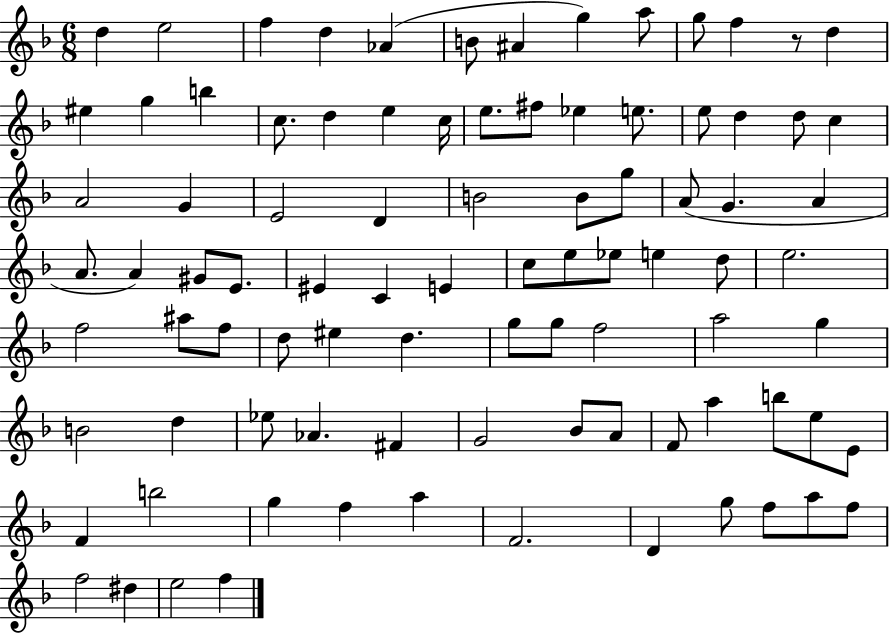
D5/q E5/h F5/q D5/q Ab4/q B4/e A#4/q G5/q A5/e G5/e F5/q R/e D5/q E#5/q G5/q B5/q C5/e. D5/q E5/q C5/s E5/e. F#5/e Eb5/q E5/e. E5/e D5/q D5/e C5/q A4/h G4/q E4/h D4/q B4/h B4/e G5/e A4/e G4/q. A4/q A4/e. A4/q G#4/e E4/e. E#4/q C4/q E4/q C5/e E5/e Eb5/e E5/q D5/e E5/h. F5/h A#5/e F5/e D5/e E#5/q D5/q. G5/e G5/e F5/h A5/h G5/q B4/h D5/q Eb5/e Ab4/q. F#4/q G4/h Bb4/e A4/e F4/e A5/q B5/e E5/e E4/e F4/q B5/h G5/q F5/q A5/q F4/h. D4/q G5/e F5/e A5/e F5/e F5/h D#5/q E5/h F5/q